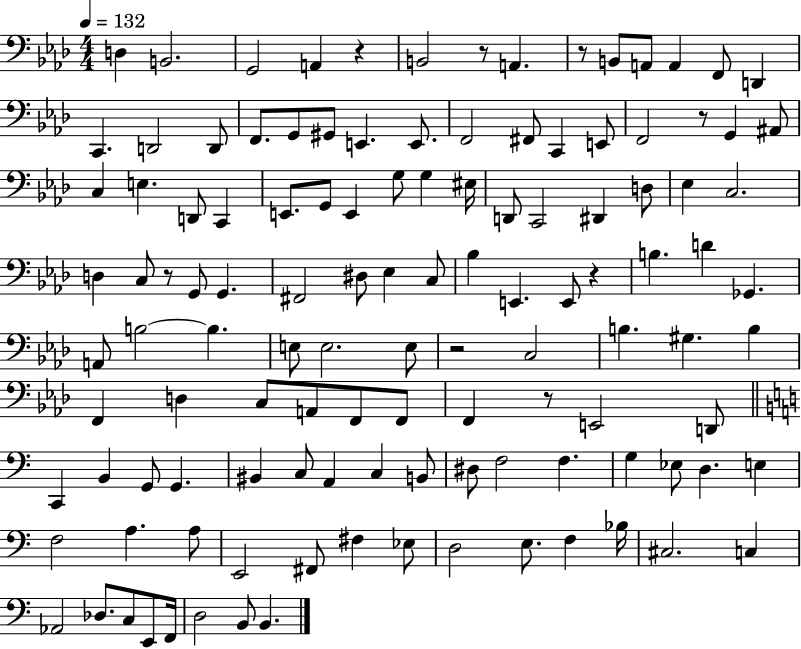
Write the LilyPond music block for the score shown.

{
  \clef bass
  \numericTimeSignature
  \time 4/4
  \key aes \major
  \tempo 4 = 132
  d4 b,2. | g,2 a,4 r4 | b,2 r8 a,4. | r8 b,8 a,8 a,4 f,8 d,4 | \break c,4. d,2 d,8 | f,8. g,8 gis,8 e,4. e,8. | f,2 fis,8 c,4 e,8 | f,2 r8 g,4 ais,8 | \break c4 e4. d,8 c,4 | e,8. g,8 e,4 g8 g4 eis16 | d,8 c,2 dis,4 d8 | ees4 c2. | \break d4 c8 r8 g,8 g,4. | fis,2 dis8 ees4 c8 | bes4 e,4. e,8 r4 | b4. d'4 ges,4. | \break a,8 b2~ b4. | e8 e2. e8 | r2 c2 | b4. gis4. b4 | \break f,4 d4 c8 a,8 f,8 f,8 | f,4 r8 e,2 d,8 | \bar "||" \break \key c \major c,4 b,4 g,8 g,4. | bis,4 c8 a,4 c4 b,8 | dis8 f2 f4. | g4 ees8 d4. e4 | \break f2 a4. a8 | e,2 fis,8 fis4 ees8 | d2 e8. f4 bes16 | cis2. c4 | \break aes,2 des8. c8 e,8 f,16 | d2 b,8 b,4. | \bar "|."
}